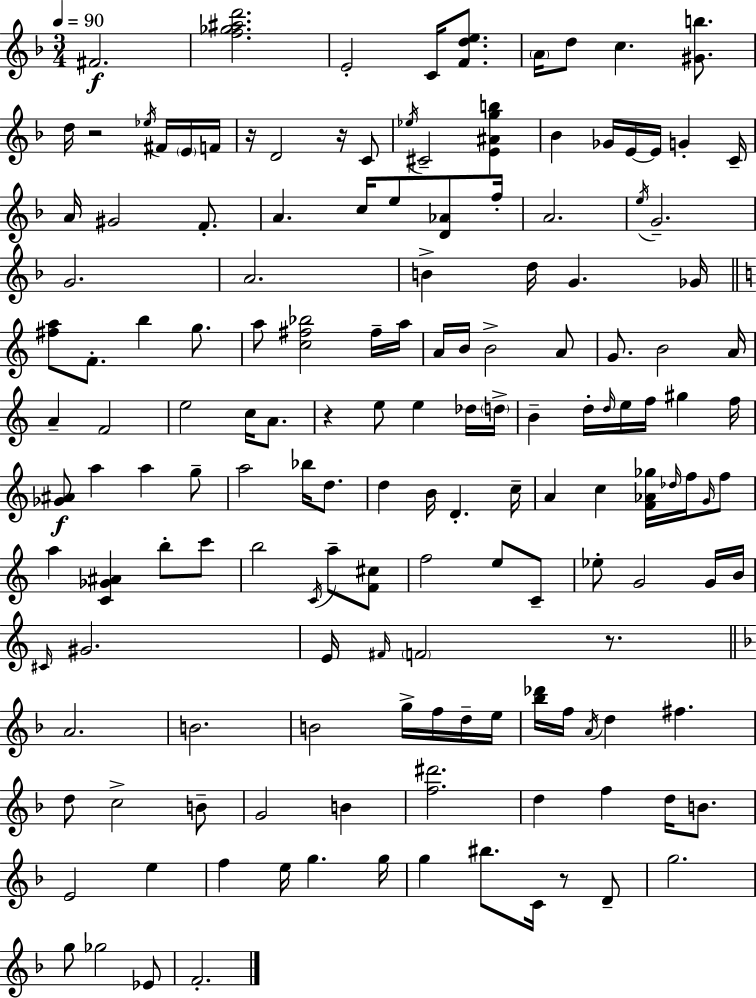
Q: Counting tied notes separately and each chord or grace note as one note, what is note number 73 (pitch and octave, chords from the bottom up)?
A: F5